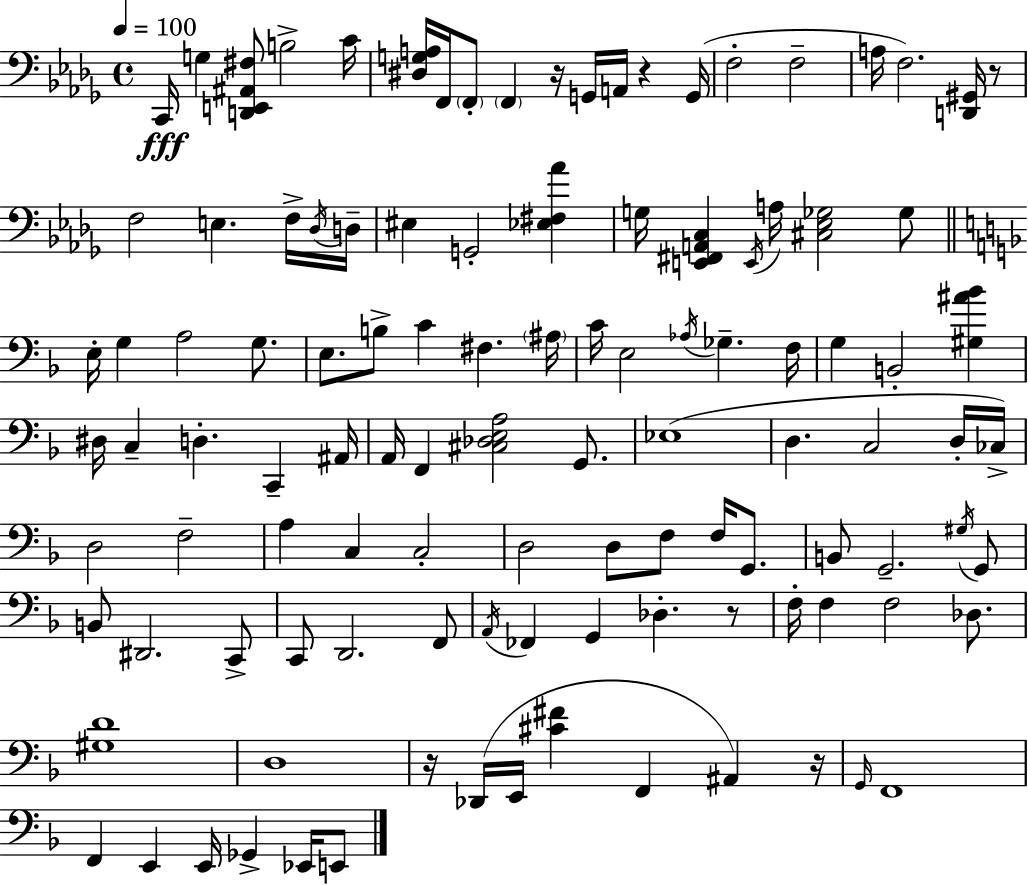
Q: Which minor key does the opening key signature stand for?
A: Bb minor